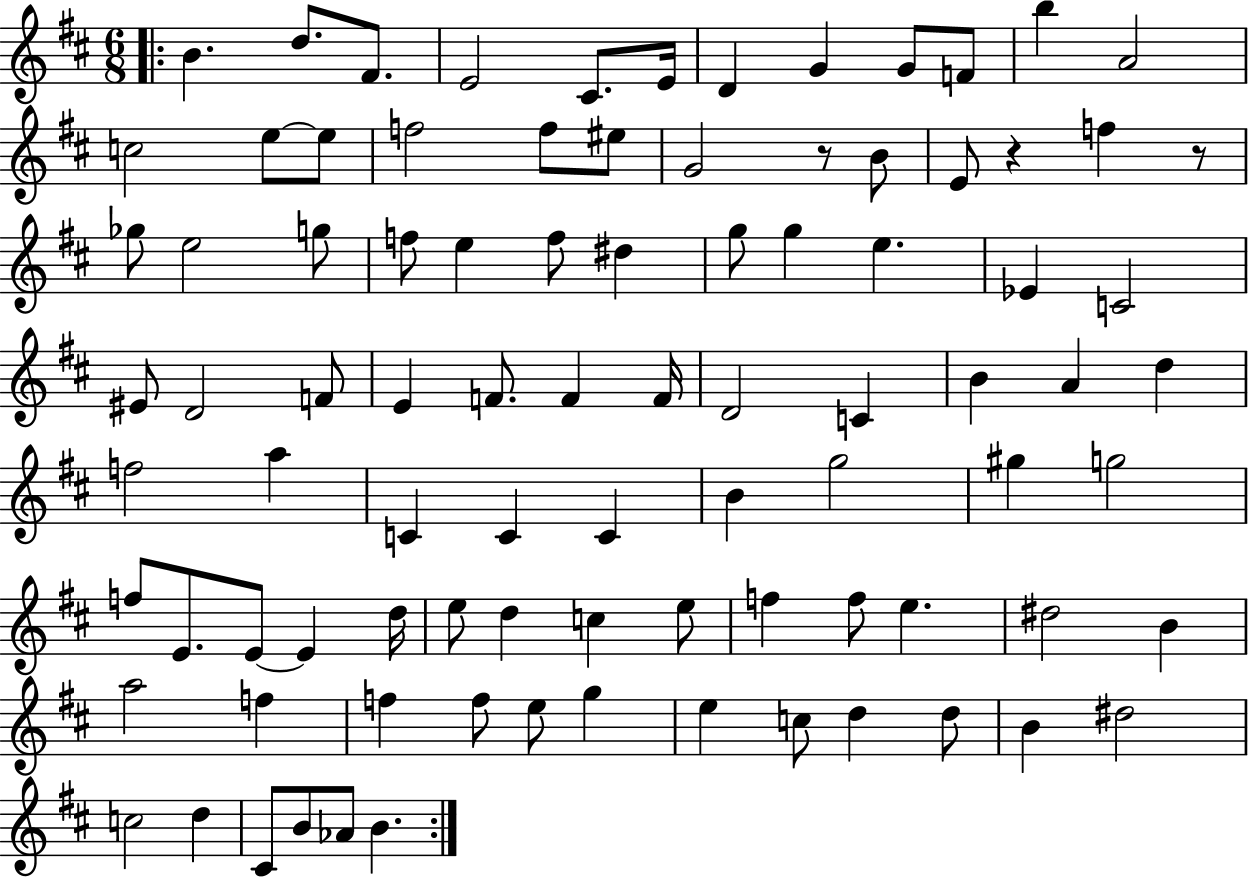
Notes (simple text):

B4/q. D5/e. F#4/e. E4/h C#4/e. E4/s D4/q G4/q G4/e F4/e B5/q A4/h C5/h E5/e E5/e F5/h F5/e E#5/e G4/h R/e B4/e E4/e R/q F5/q R/e Gb5/e E5/h G5/e F5/e E5/q F5/e D#5/q G5/e G5/q E5/q. Eb4/q C4/h E#4/e D4/h F4/e E4/q F4/e. F4/q F4/s D4/h C4/q B4/q A4/q D5/q F5/h A5/q C4/q C4/q C4/q B4/q G5/h G#5/q G5/h F5/e E4/e. E4/e E4/q D5/s E5/e D5/q C5/q E5/e F5/q F5/e E5/q. D#5/h B4/q A5/h F5/q F5/q F5/e E5/e G5/q E5/q C5/e D5/q D5/e B4/q D#5/h C5/h D5/q C#4/e B4/e Ab4/e B4/q.